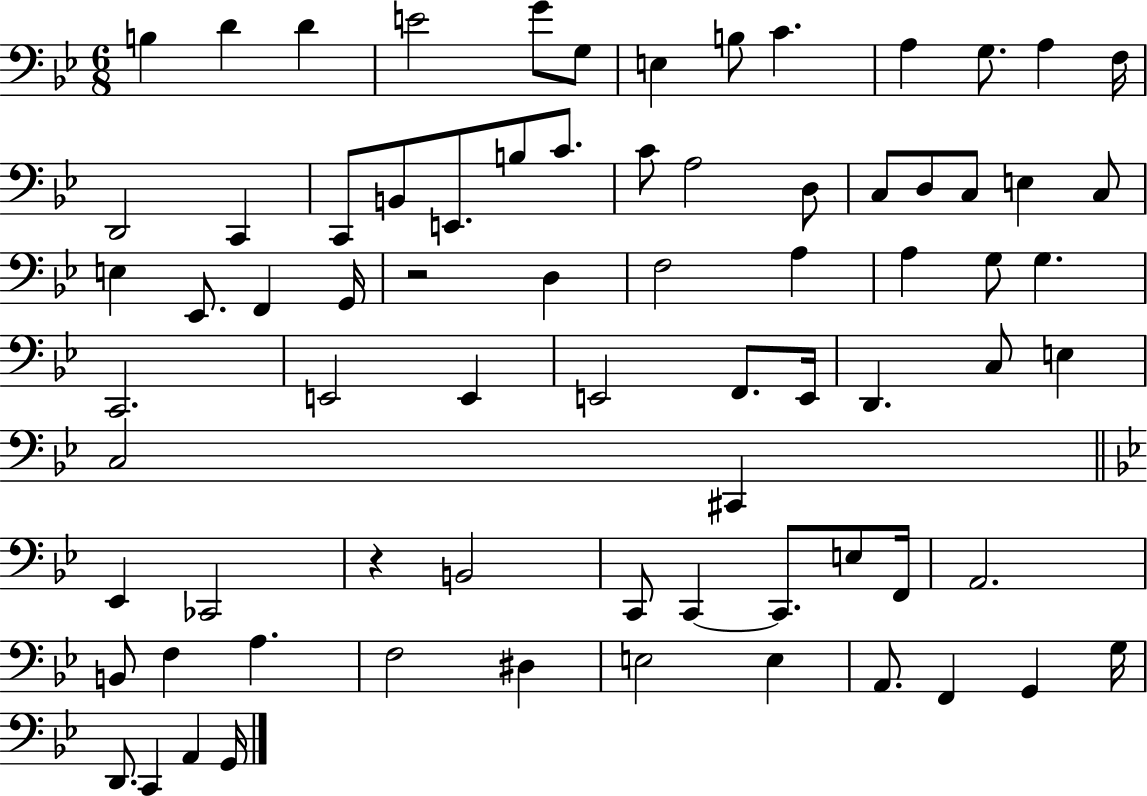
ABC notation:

X:1
T:
M:6/8
L:1/8
K:Bb clef=bass
=B,2 D2 D2 | =E4 G G, | =E,2 =B, C3 | A,2 G,3/2 A,2 F,/2 |
D,,4 C,,2 | C,, =B,, =E,,3/2 =B, C3/2 | C A,4 D, | C, D, C, =E,2 C, |
=E,2 _E,,3/2 F,,2 G,,/2 | z4 D,2 | F,4 A,2 | A,2 G, G,3 |
C,,6 | =E,,4 =E,,2 | =E,,4 F,,3/2 =E,,/2 | D,,3 C, =E,2 |
C,4 ^C,,2 ||
K:Bb clef=bass
E,,2 _C,,4 | z2 =B,,4 | C,, C,,2- C,,3/2 =E, F,,/2 | A,,6 |
=B,, F,2 A,3 | F,4 ^D,2 | =E,4 =E,2 | A,,3/2 F,,2 G,,2 G,/2 |
D,,3/2 C,,2 A,,2 G,,/2 |]